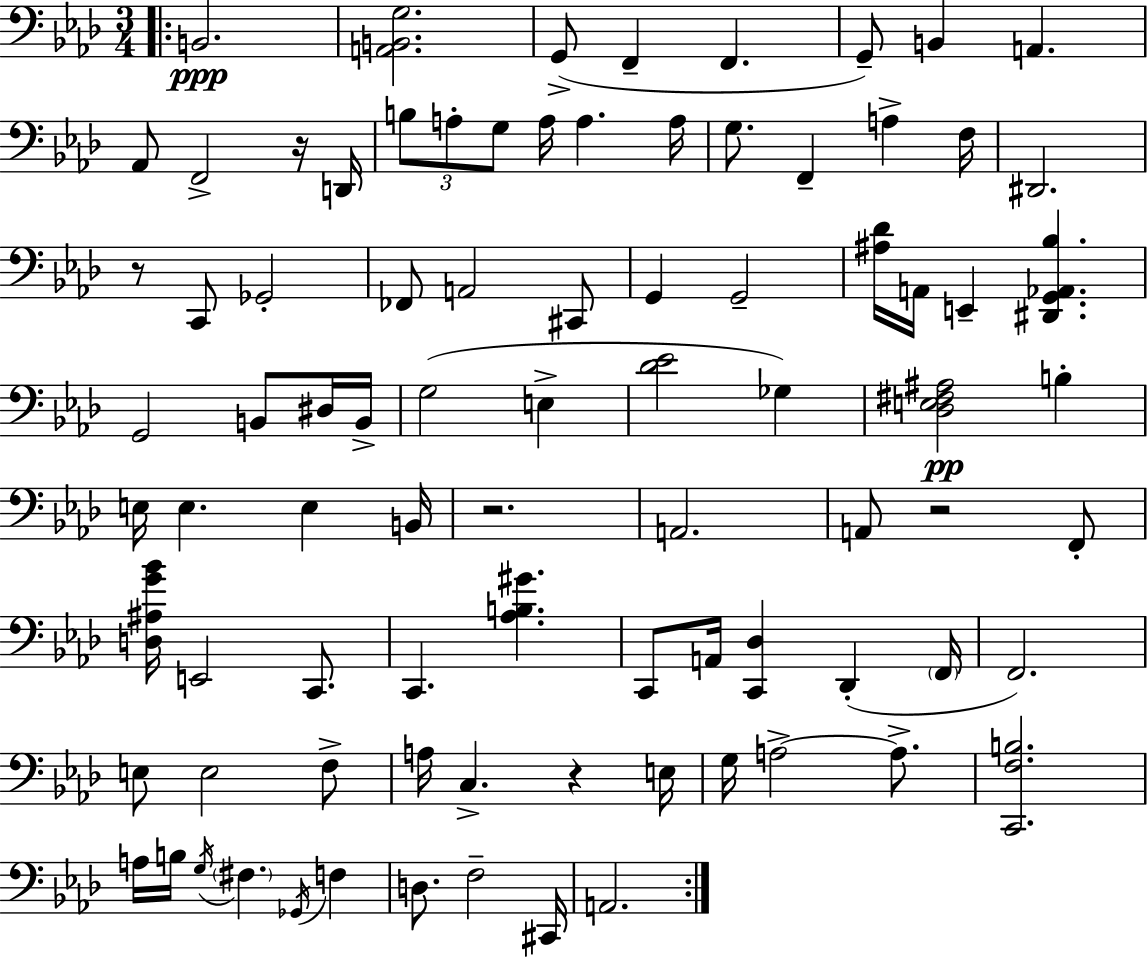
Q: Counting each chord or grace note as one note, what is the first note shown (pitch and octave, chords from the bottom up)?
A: B2